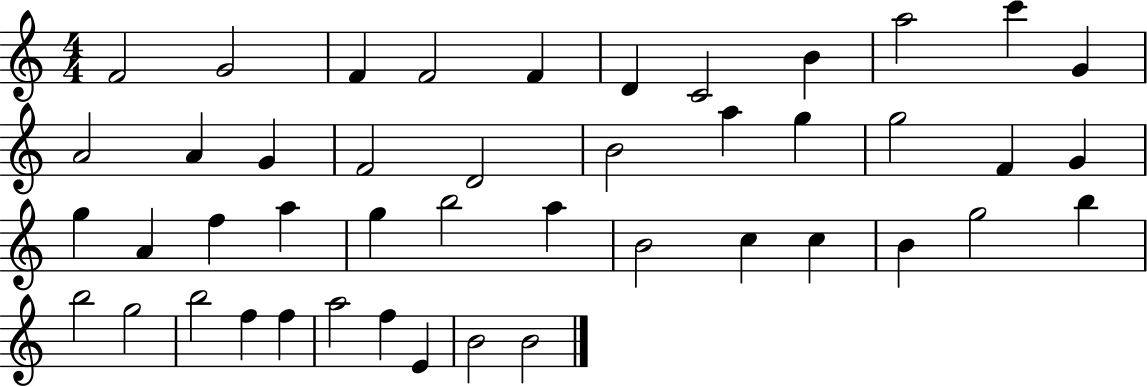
X:1
T:
M:4/4
L:1/8
K:C
F4 G4 | F2 F4 F2 | D2 C4 B2 | a4 c'2 G2 |
A4 A2 G2 | F4 D4 | B4 a2 g2 | g4 F2 G2 |
g2 A2 f2 a2 | g2 b4 a2 | B4 c2 c2 | B2 g4 b2 |
b4 g4 | b4 f2 f2 | a4 f2 E2 | B4 B4 |]